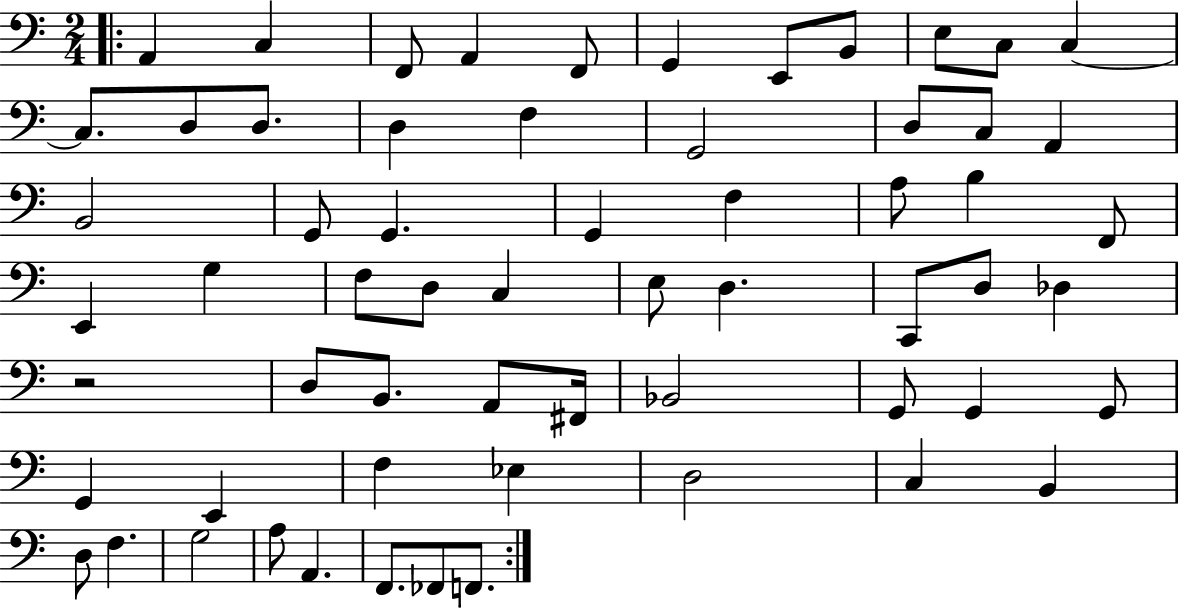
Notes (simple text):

A2/q C3/q F2/e A2/q F2/e G2/q E2/e B2/e E3/e C3/e C3/q C3/e. D3/e D3/e. D3/q F3/q G2/h D3/e C3/e A2/q B2/h G2/e G2/q. G2/q F3/q A3/e B3/q F2/e E2/q G3/q F3/e D3/e C3/q E3/e D3/q. C2/e D3/e Db3/q R/h D3/e B2/e. A2/e F#2/s Bb2/h G2/e G2/q G2/e G2/q E2/q F3/q Eb3/q D3/h C3/q B2/q D3/e F3/q. G3/h A3/e A2/q. F2/e. Fb2/e F2/e.